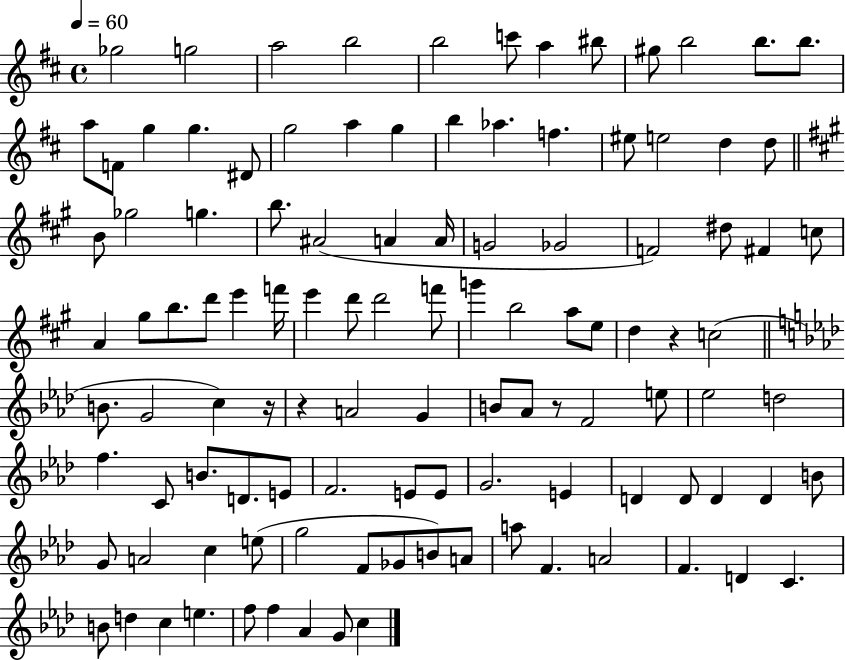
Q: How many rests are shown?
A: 4